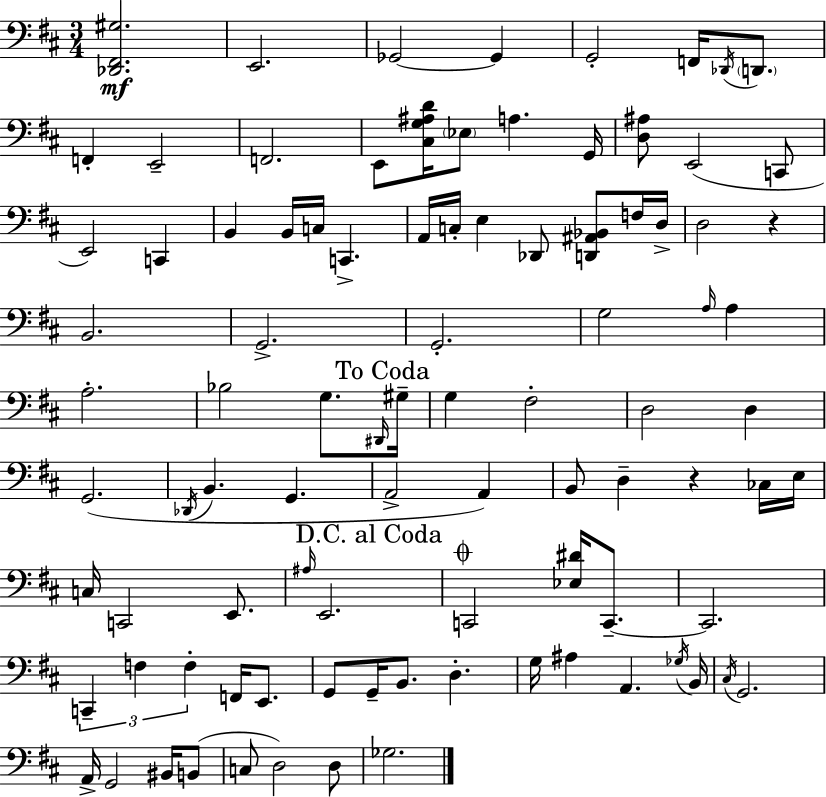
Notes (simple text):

[Db2,F#2,G#3]/h. E2/h. Gb2/h Gb2/q G2/h F2/s {Db2/s} D2/e. F2/q E2/h F2/h. E2/e [C#3,G3,A#3,D4]/s Eb3/e A3/q. G2/s [D3,A#3]/e E2/h C2/e E2/h C2/q B2/q B2/s C3/s C2/q. A2/s C3/s E3/q Db2/e [D2,A#2,Bb2]/e F3/s D3/s D3/h R/q B2/h. G2/h. G2/h. G3/h {A3/s} A3/q A3/h. Bb3/h G3/e. {D#2/s} G#3/s G3/q F#3/h D3/h D3/q G2/h. {Db2/s} B2/q. G2/q. A2/h A2/q B2/e D3/q R/q Cb3/s E3/s C3/s C2/h E2/e. {A#3/s} E2/h. C2/h [Eb3,D#4]/s C2/e. C2/h. 3(C2/q F3/q F3/q) F2/s E2/e. G2/e G2/s B2/e. D3/q. G3/s A#3/q A2/q. {Gb3/s} B2/s {C#3/s} G2/h. A2/s G2/h B#2/s B2/e C3/e D3/h D3/e Gb3/h.